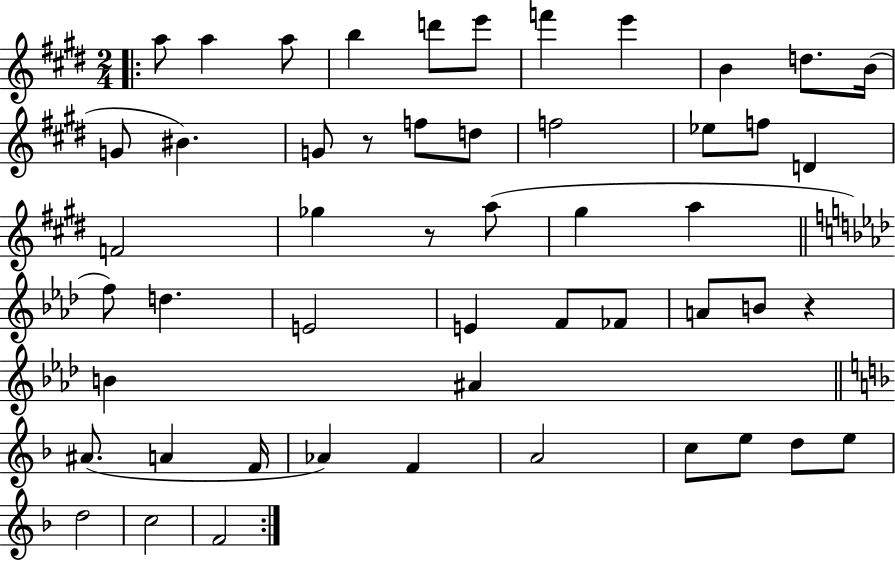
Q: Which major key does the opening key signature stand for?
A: E major